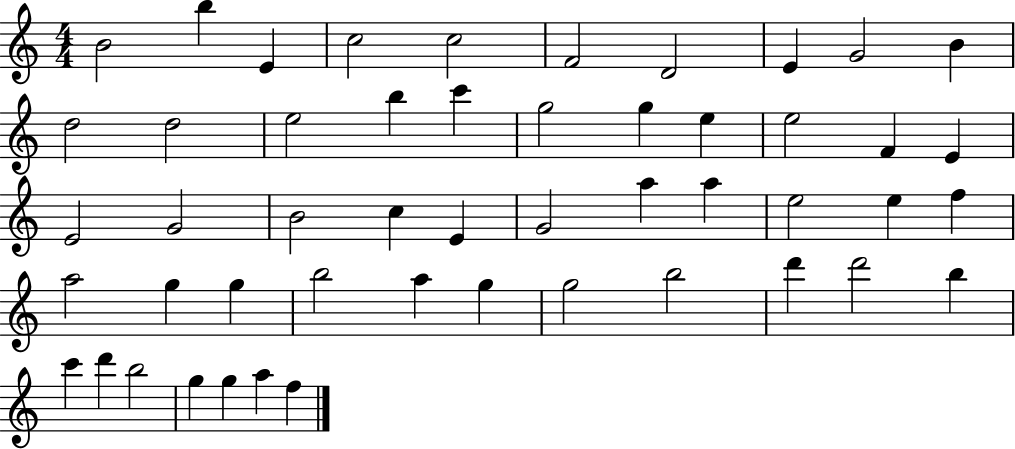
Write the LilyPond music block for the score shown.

{
  \clef treble
  \numericTimeSignature
  \time 4/4
  \key c \major
  b'2 b''4 e'4 | c''2 c''2 | f'2 d'2 | e'4 g'2 b'4 | \break d''2 d''2 | e''2 b''4 c'''4 | g''2 g''4 e''4 | e''2 f'4 e'4 | \break e'2 g'2 | b'2 c''4 e'4 | g'2 a''4 a''4 | e''2 e''4 f''4 | \break a''2 g''4 g''4 | b''2 a''4 g''4 | g''2 b''2 | d'''4 d'''2 b''4 | \break c'''4 d'''4 b''2 | g''4 g''4 a''4 f''4 | \bar "|."
}